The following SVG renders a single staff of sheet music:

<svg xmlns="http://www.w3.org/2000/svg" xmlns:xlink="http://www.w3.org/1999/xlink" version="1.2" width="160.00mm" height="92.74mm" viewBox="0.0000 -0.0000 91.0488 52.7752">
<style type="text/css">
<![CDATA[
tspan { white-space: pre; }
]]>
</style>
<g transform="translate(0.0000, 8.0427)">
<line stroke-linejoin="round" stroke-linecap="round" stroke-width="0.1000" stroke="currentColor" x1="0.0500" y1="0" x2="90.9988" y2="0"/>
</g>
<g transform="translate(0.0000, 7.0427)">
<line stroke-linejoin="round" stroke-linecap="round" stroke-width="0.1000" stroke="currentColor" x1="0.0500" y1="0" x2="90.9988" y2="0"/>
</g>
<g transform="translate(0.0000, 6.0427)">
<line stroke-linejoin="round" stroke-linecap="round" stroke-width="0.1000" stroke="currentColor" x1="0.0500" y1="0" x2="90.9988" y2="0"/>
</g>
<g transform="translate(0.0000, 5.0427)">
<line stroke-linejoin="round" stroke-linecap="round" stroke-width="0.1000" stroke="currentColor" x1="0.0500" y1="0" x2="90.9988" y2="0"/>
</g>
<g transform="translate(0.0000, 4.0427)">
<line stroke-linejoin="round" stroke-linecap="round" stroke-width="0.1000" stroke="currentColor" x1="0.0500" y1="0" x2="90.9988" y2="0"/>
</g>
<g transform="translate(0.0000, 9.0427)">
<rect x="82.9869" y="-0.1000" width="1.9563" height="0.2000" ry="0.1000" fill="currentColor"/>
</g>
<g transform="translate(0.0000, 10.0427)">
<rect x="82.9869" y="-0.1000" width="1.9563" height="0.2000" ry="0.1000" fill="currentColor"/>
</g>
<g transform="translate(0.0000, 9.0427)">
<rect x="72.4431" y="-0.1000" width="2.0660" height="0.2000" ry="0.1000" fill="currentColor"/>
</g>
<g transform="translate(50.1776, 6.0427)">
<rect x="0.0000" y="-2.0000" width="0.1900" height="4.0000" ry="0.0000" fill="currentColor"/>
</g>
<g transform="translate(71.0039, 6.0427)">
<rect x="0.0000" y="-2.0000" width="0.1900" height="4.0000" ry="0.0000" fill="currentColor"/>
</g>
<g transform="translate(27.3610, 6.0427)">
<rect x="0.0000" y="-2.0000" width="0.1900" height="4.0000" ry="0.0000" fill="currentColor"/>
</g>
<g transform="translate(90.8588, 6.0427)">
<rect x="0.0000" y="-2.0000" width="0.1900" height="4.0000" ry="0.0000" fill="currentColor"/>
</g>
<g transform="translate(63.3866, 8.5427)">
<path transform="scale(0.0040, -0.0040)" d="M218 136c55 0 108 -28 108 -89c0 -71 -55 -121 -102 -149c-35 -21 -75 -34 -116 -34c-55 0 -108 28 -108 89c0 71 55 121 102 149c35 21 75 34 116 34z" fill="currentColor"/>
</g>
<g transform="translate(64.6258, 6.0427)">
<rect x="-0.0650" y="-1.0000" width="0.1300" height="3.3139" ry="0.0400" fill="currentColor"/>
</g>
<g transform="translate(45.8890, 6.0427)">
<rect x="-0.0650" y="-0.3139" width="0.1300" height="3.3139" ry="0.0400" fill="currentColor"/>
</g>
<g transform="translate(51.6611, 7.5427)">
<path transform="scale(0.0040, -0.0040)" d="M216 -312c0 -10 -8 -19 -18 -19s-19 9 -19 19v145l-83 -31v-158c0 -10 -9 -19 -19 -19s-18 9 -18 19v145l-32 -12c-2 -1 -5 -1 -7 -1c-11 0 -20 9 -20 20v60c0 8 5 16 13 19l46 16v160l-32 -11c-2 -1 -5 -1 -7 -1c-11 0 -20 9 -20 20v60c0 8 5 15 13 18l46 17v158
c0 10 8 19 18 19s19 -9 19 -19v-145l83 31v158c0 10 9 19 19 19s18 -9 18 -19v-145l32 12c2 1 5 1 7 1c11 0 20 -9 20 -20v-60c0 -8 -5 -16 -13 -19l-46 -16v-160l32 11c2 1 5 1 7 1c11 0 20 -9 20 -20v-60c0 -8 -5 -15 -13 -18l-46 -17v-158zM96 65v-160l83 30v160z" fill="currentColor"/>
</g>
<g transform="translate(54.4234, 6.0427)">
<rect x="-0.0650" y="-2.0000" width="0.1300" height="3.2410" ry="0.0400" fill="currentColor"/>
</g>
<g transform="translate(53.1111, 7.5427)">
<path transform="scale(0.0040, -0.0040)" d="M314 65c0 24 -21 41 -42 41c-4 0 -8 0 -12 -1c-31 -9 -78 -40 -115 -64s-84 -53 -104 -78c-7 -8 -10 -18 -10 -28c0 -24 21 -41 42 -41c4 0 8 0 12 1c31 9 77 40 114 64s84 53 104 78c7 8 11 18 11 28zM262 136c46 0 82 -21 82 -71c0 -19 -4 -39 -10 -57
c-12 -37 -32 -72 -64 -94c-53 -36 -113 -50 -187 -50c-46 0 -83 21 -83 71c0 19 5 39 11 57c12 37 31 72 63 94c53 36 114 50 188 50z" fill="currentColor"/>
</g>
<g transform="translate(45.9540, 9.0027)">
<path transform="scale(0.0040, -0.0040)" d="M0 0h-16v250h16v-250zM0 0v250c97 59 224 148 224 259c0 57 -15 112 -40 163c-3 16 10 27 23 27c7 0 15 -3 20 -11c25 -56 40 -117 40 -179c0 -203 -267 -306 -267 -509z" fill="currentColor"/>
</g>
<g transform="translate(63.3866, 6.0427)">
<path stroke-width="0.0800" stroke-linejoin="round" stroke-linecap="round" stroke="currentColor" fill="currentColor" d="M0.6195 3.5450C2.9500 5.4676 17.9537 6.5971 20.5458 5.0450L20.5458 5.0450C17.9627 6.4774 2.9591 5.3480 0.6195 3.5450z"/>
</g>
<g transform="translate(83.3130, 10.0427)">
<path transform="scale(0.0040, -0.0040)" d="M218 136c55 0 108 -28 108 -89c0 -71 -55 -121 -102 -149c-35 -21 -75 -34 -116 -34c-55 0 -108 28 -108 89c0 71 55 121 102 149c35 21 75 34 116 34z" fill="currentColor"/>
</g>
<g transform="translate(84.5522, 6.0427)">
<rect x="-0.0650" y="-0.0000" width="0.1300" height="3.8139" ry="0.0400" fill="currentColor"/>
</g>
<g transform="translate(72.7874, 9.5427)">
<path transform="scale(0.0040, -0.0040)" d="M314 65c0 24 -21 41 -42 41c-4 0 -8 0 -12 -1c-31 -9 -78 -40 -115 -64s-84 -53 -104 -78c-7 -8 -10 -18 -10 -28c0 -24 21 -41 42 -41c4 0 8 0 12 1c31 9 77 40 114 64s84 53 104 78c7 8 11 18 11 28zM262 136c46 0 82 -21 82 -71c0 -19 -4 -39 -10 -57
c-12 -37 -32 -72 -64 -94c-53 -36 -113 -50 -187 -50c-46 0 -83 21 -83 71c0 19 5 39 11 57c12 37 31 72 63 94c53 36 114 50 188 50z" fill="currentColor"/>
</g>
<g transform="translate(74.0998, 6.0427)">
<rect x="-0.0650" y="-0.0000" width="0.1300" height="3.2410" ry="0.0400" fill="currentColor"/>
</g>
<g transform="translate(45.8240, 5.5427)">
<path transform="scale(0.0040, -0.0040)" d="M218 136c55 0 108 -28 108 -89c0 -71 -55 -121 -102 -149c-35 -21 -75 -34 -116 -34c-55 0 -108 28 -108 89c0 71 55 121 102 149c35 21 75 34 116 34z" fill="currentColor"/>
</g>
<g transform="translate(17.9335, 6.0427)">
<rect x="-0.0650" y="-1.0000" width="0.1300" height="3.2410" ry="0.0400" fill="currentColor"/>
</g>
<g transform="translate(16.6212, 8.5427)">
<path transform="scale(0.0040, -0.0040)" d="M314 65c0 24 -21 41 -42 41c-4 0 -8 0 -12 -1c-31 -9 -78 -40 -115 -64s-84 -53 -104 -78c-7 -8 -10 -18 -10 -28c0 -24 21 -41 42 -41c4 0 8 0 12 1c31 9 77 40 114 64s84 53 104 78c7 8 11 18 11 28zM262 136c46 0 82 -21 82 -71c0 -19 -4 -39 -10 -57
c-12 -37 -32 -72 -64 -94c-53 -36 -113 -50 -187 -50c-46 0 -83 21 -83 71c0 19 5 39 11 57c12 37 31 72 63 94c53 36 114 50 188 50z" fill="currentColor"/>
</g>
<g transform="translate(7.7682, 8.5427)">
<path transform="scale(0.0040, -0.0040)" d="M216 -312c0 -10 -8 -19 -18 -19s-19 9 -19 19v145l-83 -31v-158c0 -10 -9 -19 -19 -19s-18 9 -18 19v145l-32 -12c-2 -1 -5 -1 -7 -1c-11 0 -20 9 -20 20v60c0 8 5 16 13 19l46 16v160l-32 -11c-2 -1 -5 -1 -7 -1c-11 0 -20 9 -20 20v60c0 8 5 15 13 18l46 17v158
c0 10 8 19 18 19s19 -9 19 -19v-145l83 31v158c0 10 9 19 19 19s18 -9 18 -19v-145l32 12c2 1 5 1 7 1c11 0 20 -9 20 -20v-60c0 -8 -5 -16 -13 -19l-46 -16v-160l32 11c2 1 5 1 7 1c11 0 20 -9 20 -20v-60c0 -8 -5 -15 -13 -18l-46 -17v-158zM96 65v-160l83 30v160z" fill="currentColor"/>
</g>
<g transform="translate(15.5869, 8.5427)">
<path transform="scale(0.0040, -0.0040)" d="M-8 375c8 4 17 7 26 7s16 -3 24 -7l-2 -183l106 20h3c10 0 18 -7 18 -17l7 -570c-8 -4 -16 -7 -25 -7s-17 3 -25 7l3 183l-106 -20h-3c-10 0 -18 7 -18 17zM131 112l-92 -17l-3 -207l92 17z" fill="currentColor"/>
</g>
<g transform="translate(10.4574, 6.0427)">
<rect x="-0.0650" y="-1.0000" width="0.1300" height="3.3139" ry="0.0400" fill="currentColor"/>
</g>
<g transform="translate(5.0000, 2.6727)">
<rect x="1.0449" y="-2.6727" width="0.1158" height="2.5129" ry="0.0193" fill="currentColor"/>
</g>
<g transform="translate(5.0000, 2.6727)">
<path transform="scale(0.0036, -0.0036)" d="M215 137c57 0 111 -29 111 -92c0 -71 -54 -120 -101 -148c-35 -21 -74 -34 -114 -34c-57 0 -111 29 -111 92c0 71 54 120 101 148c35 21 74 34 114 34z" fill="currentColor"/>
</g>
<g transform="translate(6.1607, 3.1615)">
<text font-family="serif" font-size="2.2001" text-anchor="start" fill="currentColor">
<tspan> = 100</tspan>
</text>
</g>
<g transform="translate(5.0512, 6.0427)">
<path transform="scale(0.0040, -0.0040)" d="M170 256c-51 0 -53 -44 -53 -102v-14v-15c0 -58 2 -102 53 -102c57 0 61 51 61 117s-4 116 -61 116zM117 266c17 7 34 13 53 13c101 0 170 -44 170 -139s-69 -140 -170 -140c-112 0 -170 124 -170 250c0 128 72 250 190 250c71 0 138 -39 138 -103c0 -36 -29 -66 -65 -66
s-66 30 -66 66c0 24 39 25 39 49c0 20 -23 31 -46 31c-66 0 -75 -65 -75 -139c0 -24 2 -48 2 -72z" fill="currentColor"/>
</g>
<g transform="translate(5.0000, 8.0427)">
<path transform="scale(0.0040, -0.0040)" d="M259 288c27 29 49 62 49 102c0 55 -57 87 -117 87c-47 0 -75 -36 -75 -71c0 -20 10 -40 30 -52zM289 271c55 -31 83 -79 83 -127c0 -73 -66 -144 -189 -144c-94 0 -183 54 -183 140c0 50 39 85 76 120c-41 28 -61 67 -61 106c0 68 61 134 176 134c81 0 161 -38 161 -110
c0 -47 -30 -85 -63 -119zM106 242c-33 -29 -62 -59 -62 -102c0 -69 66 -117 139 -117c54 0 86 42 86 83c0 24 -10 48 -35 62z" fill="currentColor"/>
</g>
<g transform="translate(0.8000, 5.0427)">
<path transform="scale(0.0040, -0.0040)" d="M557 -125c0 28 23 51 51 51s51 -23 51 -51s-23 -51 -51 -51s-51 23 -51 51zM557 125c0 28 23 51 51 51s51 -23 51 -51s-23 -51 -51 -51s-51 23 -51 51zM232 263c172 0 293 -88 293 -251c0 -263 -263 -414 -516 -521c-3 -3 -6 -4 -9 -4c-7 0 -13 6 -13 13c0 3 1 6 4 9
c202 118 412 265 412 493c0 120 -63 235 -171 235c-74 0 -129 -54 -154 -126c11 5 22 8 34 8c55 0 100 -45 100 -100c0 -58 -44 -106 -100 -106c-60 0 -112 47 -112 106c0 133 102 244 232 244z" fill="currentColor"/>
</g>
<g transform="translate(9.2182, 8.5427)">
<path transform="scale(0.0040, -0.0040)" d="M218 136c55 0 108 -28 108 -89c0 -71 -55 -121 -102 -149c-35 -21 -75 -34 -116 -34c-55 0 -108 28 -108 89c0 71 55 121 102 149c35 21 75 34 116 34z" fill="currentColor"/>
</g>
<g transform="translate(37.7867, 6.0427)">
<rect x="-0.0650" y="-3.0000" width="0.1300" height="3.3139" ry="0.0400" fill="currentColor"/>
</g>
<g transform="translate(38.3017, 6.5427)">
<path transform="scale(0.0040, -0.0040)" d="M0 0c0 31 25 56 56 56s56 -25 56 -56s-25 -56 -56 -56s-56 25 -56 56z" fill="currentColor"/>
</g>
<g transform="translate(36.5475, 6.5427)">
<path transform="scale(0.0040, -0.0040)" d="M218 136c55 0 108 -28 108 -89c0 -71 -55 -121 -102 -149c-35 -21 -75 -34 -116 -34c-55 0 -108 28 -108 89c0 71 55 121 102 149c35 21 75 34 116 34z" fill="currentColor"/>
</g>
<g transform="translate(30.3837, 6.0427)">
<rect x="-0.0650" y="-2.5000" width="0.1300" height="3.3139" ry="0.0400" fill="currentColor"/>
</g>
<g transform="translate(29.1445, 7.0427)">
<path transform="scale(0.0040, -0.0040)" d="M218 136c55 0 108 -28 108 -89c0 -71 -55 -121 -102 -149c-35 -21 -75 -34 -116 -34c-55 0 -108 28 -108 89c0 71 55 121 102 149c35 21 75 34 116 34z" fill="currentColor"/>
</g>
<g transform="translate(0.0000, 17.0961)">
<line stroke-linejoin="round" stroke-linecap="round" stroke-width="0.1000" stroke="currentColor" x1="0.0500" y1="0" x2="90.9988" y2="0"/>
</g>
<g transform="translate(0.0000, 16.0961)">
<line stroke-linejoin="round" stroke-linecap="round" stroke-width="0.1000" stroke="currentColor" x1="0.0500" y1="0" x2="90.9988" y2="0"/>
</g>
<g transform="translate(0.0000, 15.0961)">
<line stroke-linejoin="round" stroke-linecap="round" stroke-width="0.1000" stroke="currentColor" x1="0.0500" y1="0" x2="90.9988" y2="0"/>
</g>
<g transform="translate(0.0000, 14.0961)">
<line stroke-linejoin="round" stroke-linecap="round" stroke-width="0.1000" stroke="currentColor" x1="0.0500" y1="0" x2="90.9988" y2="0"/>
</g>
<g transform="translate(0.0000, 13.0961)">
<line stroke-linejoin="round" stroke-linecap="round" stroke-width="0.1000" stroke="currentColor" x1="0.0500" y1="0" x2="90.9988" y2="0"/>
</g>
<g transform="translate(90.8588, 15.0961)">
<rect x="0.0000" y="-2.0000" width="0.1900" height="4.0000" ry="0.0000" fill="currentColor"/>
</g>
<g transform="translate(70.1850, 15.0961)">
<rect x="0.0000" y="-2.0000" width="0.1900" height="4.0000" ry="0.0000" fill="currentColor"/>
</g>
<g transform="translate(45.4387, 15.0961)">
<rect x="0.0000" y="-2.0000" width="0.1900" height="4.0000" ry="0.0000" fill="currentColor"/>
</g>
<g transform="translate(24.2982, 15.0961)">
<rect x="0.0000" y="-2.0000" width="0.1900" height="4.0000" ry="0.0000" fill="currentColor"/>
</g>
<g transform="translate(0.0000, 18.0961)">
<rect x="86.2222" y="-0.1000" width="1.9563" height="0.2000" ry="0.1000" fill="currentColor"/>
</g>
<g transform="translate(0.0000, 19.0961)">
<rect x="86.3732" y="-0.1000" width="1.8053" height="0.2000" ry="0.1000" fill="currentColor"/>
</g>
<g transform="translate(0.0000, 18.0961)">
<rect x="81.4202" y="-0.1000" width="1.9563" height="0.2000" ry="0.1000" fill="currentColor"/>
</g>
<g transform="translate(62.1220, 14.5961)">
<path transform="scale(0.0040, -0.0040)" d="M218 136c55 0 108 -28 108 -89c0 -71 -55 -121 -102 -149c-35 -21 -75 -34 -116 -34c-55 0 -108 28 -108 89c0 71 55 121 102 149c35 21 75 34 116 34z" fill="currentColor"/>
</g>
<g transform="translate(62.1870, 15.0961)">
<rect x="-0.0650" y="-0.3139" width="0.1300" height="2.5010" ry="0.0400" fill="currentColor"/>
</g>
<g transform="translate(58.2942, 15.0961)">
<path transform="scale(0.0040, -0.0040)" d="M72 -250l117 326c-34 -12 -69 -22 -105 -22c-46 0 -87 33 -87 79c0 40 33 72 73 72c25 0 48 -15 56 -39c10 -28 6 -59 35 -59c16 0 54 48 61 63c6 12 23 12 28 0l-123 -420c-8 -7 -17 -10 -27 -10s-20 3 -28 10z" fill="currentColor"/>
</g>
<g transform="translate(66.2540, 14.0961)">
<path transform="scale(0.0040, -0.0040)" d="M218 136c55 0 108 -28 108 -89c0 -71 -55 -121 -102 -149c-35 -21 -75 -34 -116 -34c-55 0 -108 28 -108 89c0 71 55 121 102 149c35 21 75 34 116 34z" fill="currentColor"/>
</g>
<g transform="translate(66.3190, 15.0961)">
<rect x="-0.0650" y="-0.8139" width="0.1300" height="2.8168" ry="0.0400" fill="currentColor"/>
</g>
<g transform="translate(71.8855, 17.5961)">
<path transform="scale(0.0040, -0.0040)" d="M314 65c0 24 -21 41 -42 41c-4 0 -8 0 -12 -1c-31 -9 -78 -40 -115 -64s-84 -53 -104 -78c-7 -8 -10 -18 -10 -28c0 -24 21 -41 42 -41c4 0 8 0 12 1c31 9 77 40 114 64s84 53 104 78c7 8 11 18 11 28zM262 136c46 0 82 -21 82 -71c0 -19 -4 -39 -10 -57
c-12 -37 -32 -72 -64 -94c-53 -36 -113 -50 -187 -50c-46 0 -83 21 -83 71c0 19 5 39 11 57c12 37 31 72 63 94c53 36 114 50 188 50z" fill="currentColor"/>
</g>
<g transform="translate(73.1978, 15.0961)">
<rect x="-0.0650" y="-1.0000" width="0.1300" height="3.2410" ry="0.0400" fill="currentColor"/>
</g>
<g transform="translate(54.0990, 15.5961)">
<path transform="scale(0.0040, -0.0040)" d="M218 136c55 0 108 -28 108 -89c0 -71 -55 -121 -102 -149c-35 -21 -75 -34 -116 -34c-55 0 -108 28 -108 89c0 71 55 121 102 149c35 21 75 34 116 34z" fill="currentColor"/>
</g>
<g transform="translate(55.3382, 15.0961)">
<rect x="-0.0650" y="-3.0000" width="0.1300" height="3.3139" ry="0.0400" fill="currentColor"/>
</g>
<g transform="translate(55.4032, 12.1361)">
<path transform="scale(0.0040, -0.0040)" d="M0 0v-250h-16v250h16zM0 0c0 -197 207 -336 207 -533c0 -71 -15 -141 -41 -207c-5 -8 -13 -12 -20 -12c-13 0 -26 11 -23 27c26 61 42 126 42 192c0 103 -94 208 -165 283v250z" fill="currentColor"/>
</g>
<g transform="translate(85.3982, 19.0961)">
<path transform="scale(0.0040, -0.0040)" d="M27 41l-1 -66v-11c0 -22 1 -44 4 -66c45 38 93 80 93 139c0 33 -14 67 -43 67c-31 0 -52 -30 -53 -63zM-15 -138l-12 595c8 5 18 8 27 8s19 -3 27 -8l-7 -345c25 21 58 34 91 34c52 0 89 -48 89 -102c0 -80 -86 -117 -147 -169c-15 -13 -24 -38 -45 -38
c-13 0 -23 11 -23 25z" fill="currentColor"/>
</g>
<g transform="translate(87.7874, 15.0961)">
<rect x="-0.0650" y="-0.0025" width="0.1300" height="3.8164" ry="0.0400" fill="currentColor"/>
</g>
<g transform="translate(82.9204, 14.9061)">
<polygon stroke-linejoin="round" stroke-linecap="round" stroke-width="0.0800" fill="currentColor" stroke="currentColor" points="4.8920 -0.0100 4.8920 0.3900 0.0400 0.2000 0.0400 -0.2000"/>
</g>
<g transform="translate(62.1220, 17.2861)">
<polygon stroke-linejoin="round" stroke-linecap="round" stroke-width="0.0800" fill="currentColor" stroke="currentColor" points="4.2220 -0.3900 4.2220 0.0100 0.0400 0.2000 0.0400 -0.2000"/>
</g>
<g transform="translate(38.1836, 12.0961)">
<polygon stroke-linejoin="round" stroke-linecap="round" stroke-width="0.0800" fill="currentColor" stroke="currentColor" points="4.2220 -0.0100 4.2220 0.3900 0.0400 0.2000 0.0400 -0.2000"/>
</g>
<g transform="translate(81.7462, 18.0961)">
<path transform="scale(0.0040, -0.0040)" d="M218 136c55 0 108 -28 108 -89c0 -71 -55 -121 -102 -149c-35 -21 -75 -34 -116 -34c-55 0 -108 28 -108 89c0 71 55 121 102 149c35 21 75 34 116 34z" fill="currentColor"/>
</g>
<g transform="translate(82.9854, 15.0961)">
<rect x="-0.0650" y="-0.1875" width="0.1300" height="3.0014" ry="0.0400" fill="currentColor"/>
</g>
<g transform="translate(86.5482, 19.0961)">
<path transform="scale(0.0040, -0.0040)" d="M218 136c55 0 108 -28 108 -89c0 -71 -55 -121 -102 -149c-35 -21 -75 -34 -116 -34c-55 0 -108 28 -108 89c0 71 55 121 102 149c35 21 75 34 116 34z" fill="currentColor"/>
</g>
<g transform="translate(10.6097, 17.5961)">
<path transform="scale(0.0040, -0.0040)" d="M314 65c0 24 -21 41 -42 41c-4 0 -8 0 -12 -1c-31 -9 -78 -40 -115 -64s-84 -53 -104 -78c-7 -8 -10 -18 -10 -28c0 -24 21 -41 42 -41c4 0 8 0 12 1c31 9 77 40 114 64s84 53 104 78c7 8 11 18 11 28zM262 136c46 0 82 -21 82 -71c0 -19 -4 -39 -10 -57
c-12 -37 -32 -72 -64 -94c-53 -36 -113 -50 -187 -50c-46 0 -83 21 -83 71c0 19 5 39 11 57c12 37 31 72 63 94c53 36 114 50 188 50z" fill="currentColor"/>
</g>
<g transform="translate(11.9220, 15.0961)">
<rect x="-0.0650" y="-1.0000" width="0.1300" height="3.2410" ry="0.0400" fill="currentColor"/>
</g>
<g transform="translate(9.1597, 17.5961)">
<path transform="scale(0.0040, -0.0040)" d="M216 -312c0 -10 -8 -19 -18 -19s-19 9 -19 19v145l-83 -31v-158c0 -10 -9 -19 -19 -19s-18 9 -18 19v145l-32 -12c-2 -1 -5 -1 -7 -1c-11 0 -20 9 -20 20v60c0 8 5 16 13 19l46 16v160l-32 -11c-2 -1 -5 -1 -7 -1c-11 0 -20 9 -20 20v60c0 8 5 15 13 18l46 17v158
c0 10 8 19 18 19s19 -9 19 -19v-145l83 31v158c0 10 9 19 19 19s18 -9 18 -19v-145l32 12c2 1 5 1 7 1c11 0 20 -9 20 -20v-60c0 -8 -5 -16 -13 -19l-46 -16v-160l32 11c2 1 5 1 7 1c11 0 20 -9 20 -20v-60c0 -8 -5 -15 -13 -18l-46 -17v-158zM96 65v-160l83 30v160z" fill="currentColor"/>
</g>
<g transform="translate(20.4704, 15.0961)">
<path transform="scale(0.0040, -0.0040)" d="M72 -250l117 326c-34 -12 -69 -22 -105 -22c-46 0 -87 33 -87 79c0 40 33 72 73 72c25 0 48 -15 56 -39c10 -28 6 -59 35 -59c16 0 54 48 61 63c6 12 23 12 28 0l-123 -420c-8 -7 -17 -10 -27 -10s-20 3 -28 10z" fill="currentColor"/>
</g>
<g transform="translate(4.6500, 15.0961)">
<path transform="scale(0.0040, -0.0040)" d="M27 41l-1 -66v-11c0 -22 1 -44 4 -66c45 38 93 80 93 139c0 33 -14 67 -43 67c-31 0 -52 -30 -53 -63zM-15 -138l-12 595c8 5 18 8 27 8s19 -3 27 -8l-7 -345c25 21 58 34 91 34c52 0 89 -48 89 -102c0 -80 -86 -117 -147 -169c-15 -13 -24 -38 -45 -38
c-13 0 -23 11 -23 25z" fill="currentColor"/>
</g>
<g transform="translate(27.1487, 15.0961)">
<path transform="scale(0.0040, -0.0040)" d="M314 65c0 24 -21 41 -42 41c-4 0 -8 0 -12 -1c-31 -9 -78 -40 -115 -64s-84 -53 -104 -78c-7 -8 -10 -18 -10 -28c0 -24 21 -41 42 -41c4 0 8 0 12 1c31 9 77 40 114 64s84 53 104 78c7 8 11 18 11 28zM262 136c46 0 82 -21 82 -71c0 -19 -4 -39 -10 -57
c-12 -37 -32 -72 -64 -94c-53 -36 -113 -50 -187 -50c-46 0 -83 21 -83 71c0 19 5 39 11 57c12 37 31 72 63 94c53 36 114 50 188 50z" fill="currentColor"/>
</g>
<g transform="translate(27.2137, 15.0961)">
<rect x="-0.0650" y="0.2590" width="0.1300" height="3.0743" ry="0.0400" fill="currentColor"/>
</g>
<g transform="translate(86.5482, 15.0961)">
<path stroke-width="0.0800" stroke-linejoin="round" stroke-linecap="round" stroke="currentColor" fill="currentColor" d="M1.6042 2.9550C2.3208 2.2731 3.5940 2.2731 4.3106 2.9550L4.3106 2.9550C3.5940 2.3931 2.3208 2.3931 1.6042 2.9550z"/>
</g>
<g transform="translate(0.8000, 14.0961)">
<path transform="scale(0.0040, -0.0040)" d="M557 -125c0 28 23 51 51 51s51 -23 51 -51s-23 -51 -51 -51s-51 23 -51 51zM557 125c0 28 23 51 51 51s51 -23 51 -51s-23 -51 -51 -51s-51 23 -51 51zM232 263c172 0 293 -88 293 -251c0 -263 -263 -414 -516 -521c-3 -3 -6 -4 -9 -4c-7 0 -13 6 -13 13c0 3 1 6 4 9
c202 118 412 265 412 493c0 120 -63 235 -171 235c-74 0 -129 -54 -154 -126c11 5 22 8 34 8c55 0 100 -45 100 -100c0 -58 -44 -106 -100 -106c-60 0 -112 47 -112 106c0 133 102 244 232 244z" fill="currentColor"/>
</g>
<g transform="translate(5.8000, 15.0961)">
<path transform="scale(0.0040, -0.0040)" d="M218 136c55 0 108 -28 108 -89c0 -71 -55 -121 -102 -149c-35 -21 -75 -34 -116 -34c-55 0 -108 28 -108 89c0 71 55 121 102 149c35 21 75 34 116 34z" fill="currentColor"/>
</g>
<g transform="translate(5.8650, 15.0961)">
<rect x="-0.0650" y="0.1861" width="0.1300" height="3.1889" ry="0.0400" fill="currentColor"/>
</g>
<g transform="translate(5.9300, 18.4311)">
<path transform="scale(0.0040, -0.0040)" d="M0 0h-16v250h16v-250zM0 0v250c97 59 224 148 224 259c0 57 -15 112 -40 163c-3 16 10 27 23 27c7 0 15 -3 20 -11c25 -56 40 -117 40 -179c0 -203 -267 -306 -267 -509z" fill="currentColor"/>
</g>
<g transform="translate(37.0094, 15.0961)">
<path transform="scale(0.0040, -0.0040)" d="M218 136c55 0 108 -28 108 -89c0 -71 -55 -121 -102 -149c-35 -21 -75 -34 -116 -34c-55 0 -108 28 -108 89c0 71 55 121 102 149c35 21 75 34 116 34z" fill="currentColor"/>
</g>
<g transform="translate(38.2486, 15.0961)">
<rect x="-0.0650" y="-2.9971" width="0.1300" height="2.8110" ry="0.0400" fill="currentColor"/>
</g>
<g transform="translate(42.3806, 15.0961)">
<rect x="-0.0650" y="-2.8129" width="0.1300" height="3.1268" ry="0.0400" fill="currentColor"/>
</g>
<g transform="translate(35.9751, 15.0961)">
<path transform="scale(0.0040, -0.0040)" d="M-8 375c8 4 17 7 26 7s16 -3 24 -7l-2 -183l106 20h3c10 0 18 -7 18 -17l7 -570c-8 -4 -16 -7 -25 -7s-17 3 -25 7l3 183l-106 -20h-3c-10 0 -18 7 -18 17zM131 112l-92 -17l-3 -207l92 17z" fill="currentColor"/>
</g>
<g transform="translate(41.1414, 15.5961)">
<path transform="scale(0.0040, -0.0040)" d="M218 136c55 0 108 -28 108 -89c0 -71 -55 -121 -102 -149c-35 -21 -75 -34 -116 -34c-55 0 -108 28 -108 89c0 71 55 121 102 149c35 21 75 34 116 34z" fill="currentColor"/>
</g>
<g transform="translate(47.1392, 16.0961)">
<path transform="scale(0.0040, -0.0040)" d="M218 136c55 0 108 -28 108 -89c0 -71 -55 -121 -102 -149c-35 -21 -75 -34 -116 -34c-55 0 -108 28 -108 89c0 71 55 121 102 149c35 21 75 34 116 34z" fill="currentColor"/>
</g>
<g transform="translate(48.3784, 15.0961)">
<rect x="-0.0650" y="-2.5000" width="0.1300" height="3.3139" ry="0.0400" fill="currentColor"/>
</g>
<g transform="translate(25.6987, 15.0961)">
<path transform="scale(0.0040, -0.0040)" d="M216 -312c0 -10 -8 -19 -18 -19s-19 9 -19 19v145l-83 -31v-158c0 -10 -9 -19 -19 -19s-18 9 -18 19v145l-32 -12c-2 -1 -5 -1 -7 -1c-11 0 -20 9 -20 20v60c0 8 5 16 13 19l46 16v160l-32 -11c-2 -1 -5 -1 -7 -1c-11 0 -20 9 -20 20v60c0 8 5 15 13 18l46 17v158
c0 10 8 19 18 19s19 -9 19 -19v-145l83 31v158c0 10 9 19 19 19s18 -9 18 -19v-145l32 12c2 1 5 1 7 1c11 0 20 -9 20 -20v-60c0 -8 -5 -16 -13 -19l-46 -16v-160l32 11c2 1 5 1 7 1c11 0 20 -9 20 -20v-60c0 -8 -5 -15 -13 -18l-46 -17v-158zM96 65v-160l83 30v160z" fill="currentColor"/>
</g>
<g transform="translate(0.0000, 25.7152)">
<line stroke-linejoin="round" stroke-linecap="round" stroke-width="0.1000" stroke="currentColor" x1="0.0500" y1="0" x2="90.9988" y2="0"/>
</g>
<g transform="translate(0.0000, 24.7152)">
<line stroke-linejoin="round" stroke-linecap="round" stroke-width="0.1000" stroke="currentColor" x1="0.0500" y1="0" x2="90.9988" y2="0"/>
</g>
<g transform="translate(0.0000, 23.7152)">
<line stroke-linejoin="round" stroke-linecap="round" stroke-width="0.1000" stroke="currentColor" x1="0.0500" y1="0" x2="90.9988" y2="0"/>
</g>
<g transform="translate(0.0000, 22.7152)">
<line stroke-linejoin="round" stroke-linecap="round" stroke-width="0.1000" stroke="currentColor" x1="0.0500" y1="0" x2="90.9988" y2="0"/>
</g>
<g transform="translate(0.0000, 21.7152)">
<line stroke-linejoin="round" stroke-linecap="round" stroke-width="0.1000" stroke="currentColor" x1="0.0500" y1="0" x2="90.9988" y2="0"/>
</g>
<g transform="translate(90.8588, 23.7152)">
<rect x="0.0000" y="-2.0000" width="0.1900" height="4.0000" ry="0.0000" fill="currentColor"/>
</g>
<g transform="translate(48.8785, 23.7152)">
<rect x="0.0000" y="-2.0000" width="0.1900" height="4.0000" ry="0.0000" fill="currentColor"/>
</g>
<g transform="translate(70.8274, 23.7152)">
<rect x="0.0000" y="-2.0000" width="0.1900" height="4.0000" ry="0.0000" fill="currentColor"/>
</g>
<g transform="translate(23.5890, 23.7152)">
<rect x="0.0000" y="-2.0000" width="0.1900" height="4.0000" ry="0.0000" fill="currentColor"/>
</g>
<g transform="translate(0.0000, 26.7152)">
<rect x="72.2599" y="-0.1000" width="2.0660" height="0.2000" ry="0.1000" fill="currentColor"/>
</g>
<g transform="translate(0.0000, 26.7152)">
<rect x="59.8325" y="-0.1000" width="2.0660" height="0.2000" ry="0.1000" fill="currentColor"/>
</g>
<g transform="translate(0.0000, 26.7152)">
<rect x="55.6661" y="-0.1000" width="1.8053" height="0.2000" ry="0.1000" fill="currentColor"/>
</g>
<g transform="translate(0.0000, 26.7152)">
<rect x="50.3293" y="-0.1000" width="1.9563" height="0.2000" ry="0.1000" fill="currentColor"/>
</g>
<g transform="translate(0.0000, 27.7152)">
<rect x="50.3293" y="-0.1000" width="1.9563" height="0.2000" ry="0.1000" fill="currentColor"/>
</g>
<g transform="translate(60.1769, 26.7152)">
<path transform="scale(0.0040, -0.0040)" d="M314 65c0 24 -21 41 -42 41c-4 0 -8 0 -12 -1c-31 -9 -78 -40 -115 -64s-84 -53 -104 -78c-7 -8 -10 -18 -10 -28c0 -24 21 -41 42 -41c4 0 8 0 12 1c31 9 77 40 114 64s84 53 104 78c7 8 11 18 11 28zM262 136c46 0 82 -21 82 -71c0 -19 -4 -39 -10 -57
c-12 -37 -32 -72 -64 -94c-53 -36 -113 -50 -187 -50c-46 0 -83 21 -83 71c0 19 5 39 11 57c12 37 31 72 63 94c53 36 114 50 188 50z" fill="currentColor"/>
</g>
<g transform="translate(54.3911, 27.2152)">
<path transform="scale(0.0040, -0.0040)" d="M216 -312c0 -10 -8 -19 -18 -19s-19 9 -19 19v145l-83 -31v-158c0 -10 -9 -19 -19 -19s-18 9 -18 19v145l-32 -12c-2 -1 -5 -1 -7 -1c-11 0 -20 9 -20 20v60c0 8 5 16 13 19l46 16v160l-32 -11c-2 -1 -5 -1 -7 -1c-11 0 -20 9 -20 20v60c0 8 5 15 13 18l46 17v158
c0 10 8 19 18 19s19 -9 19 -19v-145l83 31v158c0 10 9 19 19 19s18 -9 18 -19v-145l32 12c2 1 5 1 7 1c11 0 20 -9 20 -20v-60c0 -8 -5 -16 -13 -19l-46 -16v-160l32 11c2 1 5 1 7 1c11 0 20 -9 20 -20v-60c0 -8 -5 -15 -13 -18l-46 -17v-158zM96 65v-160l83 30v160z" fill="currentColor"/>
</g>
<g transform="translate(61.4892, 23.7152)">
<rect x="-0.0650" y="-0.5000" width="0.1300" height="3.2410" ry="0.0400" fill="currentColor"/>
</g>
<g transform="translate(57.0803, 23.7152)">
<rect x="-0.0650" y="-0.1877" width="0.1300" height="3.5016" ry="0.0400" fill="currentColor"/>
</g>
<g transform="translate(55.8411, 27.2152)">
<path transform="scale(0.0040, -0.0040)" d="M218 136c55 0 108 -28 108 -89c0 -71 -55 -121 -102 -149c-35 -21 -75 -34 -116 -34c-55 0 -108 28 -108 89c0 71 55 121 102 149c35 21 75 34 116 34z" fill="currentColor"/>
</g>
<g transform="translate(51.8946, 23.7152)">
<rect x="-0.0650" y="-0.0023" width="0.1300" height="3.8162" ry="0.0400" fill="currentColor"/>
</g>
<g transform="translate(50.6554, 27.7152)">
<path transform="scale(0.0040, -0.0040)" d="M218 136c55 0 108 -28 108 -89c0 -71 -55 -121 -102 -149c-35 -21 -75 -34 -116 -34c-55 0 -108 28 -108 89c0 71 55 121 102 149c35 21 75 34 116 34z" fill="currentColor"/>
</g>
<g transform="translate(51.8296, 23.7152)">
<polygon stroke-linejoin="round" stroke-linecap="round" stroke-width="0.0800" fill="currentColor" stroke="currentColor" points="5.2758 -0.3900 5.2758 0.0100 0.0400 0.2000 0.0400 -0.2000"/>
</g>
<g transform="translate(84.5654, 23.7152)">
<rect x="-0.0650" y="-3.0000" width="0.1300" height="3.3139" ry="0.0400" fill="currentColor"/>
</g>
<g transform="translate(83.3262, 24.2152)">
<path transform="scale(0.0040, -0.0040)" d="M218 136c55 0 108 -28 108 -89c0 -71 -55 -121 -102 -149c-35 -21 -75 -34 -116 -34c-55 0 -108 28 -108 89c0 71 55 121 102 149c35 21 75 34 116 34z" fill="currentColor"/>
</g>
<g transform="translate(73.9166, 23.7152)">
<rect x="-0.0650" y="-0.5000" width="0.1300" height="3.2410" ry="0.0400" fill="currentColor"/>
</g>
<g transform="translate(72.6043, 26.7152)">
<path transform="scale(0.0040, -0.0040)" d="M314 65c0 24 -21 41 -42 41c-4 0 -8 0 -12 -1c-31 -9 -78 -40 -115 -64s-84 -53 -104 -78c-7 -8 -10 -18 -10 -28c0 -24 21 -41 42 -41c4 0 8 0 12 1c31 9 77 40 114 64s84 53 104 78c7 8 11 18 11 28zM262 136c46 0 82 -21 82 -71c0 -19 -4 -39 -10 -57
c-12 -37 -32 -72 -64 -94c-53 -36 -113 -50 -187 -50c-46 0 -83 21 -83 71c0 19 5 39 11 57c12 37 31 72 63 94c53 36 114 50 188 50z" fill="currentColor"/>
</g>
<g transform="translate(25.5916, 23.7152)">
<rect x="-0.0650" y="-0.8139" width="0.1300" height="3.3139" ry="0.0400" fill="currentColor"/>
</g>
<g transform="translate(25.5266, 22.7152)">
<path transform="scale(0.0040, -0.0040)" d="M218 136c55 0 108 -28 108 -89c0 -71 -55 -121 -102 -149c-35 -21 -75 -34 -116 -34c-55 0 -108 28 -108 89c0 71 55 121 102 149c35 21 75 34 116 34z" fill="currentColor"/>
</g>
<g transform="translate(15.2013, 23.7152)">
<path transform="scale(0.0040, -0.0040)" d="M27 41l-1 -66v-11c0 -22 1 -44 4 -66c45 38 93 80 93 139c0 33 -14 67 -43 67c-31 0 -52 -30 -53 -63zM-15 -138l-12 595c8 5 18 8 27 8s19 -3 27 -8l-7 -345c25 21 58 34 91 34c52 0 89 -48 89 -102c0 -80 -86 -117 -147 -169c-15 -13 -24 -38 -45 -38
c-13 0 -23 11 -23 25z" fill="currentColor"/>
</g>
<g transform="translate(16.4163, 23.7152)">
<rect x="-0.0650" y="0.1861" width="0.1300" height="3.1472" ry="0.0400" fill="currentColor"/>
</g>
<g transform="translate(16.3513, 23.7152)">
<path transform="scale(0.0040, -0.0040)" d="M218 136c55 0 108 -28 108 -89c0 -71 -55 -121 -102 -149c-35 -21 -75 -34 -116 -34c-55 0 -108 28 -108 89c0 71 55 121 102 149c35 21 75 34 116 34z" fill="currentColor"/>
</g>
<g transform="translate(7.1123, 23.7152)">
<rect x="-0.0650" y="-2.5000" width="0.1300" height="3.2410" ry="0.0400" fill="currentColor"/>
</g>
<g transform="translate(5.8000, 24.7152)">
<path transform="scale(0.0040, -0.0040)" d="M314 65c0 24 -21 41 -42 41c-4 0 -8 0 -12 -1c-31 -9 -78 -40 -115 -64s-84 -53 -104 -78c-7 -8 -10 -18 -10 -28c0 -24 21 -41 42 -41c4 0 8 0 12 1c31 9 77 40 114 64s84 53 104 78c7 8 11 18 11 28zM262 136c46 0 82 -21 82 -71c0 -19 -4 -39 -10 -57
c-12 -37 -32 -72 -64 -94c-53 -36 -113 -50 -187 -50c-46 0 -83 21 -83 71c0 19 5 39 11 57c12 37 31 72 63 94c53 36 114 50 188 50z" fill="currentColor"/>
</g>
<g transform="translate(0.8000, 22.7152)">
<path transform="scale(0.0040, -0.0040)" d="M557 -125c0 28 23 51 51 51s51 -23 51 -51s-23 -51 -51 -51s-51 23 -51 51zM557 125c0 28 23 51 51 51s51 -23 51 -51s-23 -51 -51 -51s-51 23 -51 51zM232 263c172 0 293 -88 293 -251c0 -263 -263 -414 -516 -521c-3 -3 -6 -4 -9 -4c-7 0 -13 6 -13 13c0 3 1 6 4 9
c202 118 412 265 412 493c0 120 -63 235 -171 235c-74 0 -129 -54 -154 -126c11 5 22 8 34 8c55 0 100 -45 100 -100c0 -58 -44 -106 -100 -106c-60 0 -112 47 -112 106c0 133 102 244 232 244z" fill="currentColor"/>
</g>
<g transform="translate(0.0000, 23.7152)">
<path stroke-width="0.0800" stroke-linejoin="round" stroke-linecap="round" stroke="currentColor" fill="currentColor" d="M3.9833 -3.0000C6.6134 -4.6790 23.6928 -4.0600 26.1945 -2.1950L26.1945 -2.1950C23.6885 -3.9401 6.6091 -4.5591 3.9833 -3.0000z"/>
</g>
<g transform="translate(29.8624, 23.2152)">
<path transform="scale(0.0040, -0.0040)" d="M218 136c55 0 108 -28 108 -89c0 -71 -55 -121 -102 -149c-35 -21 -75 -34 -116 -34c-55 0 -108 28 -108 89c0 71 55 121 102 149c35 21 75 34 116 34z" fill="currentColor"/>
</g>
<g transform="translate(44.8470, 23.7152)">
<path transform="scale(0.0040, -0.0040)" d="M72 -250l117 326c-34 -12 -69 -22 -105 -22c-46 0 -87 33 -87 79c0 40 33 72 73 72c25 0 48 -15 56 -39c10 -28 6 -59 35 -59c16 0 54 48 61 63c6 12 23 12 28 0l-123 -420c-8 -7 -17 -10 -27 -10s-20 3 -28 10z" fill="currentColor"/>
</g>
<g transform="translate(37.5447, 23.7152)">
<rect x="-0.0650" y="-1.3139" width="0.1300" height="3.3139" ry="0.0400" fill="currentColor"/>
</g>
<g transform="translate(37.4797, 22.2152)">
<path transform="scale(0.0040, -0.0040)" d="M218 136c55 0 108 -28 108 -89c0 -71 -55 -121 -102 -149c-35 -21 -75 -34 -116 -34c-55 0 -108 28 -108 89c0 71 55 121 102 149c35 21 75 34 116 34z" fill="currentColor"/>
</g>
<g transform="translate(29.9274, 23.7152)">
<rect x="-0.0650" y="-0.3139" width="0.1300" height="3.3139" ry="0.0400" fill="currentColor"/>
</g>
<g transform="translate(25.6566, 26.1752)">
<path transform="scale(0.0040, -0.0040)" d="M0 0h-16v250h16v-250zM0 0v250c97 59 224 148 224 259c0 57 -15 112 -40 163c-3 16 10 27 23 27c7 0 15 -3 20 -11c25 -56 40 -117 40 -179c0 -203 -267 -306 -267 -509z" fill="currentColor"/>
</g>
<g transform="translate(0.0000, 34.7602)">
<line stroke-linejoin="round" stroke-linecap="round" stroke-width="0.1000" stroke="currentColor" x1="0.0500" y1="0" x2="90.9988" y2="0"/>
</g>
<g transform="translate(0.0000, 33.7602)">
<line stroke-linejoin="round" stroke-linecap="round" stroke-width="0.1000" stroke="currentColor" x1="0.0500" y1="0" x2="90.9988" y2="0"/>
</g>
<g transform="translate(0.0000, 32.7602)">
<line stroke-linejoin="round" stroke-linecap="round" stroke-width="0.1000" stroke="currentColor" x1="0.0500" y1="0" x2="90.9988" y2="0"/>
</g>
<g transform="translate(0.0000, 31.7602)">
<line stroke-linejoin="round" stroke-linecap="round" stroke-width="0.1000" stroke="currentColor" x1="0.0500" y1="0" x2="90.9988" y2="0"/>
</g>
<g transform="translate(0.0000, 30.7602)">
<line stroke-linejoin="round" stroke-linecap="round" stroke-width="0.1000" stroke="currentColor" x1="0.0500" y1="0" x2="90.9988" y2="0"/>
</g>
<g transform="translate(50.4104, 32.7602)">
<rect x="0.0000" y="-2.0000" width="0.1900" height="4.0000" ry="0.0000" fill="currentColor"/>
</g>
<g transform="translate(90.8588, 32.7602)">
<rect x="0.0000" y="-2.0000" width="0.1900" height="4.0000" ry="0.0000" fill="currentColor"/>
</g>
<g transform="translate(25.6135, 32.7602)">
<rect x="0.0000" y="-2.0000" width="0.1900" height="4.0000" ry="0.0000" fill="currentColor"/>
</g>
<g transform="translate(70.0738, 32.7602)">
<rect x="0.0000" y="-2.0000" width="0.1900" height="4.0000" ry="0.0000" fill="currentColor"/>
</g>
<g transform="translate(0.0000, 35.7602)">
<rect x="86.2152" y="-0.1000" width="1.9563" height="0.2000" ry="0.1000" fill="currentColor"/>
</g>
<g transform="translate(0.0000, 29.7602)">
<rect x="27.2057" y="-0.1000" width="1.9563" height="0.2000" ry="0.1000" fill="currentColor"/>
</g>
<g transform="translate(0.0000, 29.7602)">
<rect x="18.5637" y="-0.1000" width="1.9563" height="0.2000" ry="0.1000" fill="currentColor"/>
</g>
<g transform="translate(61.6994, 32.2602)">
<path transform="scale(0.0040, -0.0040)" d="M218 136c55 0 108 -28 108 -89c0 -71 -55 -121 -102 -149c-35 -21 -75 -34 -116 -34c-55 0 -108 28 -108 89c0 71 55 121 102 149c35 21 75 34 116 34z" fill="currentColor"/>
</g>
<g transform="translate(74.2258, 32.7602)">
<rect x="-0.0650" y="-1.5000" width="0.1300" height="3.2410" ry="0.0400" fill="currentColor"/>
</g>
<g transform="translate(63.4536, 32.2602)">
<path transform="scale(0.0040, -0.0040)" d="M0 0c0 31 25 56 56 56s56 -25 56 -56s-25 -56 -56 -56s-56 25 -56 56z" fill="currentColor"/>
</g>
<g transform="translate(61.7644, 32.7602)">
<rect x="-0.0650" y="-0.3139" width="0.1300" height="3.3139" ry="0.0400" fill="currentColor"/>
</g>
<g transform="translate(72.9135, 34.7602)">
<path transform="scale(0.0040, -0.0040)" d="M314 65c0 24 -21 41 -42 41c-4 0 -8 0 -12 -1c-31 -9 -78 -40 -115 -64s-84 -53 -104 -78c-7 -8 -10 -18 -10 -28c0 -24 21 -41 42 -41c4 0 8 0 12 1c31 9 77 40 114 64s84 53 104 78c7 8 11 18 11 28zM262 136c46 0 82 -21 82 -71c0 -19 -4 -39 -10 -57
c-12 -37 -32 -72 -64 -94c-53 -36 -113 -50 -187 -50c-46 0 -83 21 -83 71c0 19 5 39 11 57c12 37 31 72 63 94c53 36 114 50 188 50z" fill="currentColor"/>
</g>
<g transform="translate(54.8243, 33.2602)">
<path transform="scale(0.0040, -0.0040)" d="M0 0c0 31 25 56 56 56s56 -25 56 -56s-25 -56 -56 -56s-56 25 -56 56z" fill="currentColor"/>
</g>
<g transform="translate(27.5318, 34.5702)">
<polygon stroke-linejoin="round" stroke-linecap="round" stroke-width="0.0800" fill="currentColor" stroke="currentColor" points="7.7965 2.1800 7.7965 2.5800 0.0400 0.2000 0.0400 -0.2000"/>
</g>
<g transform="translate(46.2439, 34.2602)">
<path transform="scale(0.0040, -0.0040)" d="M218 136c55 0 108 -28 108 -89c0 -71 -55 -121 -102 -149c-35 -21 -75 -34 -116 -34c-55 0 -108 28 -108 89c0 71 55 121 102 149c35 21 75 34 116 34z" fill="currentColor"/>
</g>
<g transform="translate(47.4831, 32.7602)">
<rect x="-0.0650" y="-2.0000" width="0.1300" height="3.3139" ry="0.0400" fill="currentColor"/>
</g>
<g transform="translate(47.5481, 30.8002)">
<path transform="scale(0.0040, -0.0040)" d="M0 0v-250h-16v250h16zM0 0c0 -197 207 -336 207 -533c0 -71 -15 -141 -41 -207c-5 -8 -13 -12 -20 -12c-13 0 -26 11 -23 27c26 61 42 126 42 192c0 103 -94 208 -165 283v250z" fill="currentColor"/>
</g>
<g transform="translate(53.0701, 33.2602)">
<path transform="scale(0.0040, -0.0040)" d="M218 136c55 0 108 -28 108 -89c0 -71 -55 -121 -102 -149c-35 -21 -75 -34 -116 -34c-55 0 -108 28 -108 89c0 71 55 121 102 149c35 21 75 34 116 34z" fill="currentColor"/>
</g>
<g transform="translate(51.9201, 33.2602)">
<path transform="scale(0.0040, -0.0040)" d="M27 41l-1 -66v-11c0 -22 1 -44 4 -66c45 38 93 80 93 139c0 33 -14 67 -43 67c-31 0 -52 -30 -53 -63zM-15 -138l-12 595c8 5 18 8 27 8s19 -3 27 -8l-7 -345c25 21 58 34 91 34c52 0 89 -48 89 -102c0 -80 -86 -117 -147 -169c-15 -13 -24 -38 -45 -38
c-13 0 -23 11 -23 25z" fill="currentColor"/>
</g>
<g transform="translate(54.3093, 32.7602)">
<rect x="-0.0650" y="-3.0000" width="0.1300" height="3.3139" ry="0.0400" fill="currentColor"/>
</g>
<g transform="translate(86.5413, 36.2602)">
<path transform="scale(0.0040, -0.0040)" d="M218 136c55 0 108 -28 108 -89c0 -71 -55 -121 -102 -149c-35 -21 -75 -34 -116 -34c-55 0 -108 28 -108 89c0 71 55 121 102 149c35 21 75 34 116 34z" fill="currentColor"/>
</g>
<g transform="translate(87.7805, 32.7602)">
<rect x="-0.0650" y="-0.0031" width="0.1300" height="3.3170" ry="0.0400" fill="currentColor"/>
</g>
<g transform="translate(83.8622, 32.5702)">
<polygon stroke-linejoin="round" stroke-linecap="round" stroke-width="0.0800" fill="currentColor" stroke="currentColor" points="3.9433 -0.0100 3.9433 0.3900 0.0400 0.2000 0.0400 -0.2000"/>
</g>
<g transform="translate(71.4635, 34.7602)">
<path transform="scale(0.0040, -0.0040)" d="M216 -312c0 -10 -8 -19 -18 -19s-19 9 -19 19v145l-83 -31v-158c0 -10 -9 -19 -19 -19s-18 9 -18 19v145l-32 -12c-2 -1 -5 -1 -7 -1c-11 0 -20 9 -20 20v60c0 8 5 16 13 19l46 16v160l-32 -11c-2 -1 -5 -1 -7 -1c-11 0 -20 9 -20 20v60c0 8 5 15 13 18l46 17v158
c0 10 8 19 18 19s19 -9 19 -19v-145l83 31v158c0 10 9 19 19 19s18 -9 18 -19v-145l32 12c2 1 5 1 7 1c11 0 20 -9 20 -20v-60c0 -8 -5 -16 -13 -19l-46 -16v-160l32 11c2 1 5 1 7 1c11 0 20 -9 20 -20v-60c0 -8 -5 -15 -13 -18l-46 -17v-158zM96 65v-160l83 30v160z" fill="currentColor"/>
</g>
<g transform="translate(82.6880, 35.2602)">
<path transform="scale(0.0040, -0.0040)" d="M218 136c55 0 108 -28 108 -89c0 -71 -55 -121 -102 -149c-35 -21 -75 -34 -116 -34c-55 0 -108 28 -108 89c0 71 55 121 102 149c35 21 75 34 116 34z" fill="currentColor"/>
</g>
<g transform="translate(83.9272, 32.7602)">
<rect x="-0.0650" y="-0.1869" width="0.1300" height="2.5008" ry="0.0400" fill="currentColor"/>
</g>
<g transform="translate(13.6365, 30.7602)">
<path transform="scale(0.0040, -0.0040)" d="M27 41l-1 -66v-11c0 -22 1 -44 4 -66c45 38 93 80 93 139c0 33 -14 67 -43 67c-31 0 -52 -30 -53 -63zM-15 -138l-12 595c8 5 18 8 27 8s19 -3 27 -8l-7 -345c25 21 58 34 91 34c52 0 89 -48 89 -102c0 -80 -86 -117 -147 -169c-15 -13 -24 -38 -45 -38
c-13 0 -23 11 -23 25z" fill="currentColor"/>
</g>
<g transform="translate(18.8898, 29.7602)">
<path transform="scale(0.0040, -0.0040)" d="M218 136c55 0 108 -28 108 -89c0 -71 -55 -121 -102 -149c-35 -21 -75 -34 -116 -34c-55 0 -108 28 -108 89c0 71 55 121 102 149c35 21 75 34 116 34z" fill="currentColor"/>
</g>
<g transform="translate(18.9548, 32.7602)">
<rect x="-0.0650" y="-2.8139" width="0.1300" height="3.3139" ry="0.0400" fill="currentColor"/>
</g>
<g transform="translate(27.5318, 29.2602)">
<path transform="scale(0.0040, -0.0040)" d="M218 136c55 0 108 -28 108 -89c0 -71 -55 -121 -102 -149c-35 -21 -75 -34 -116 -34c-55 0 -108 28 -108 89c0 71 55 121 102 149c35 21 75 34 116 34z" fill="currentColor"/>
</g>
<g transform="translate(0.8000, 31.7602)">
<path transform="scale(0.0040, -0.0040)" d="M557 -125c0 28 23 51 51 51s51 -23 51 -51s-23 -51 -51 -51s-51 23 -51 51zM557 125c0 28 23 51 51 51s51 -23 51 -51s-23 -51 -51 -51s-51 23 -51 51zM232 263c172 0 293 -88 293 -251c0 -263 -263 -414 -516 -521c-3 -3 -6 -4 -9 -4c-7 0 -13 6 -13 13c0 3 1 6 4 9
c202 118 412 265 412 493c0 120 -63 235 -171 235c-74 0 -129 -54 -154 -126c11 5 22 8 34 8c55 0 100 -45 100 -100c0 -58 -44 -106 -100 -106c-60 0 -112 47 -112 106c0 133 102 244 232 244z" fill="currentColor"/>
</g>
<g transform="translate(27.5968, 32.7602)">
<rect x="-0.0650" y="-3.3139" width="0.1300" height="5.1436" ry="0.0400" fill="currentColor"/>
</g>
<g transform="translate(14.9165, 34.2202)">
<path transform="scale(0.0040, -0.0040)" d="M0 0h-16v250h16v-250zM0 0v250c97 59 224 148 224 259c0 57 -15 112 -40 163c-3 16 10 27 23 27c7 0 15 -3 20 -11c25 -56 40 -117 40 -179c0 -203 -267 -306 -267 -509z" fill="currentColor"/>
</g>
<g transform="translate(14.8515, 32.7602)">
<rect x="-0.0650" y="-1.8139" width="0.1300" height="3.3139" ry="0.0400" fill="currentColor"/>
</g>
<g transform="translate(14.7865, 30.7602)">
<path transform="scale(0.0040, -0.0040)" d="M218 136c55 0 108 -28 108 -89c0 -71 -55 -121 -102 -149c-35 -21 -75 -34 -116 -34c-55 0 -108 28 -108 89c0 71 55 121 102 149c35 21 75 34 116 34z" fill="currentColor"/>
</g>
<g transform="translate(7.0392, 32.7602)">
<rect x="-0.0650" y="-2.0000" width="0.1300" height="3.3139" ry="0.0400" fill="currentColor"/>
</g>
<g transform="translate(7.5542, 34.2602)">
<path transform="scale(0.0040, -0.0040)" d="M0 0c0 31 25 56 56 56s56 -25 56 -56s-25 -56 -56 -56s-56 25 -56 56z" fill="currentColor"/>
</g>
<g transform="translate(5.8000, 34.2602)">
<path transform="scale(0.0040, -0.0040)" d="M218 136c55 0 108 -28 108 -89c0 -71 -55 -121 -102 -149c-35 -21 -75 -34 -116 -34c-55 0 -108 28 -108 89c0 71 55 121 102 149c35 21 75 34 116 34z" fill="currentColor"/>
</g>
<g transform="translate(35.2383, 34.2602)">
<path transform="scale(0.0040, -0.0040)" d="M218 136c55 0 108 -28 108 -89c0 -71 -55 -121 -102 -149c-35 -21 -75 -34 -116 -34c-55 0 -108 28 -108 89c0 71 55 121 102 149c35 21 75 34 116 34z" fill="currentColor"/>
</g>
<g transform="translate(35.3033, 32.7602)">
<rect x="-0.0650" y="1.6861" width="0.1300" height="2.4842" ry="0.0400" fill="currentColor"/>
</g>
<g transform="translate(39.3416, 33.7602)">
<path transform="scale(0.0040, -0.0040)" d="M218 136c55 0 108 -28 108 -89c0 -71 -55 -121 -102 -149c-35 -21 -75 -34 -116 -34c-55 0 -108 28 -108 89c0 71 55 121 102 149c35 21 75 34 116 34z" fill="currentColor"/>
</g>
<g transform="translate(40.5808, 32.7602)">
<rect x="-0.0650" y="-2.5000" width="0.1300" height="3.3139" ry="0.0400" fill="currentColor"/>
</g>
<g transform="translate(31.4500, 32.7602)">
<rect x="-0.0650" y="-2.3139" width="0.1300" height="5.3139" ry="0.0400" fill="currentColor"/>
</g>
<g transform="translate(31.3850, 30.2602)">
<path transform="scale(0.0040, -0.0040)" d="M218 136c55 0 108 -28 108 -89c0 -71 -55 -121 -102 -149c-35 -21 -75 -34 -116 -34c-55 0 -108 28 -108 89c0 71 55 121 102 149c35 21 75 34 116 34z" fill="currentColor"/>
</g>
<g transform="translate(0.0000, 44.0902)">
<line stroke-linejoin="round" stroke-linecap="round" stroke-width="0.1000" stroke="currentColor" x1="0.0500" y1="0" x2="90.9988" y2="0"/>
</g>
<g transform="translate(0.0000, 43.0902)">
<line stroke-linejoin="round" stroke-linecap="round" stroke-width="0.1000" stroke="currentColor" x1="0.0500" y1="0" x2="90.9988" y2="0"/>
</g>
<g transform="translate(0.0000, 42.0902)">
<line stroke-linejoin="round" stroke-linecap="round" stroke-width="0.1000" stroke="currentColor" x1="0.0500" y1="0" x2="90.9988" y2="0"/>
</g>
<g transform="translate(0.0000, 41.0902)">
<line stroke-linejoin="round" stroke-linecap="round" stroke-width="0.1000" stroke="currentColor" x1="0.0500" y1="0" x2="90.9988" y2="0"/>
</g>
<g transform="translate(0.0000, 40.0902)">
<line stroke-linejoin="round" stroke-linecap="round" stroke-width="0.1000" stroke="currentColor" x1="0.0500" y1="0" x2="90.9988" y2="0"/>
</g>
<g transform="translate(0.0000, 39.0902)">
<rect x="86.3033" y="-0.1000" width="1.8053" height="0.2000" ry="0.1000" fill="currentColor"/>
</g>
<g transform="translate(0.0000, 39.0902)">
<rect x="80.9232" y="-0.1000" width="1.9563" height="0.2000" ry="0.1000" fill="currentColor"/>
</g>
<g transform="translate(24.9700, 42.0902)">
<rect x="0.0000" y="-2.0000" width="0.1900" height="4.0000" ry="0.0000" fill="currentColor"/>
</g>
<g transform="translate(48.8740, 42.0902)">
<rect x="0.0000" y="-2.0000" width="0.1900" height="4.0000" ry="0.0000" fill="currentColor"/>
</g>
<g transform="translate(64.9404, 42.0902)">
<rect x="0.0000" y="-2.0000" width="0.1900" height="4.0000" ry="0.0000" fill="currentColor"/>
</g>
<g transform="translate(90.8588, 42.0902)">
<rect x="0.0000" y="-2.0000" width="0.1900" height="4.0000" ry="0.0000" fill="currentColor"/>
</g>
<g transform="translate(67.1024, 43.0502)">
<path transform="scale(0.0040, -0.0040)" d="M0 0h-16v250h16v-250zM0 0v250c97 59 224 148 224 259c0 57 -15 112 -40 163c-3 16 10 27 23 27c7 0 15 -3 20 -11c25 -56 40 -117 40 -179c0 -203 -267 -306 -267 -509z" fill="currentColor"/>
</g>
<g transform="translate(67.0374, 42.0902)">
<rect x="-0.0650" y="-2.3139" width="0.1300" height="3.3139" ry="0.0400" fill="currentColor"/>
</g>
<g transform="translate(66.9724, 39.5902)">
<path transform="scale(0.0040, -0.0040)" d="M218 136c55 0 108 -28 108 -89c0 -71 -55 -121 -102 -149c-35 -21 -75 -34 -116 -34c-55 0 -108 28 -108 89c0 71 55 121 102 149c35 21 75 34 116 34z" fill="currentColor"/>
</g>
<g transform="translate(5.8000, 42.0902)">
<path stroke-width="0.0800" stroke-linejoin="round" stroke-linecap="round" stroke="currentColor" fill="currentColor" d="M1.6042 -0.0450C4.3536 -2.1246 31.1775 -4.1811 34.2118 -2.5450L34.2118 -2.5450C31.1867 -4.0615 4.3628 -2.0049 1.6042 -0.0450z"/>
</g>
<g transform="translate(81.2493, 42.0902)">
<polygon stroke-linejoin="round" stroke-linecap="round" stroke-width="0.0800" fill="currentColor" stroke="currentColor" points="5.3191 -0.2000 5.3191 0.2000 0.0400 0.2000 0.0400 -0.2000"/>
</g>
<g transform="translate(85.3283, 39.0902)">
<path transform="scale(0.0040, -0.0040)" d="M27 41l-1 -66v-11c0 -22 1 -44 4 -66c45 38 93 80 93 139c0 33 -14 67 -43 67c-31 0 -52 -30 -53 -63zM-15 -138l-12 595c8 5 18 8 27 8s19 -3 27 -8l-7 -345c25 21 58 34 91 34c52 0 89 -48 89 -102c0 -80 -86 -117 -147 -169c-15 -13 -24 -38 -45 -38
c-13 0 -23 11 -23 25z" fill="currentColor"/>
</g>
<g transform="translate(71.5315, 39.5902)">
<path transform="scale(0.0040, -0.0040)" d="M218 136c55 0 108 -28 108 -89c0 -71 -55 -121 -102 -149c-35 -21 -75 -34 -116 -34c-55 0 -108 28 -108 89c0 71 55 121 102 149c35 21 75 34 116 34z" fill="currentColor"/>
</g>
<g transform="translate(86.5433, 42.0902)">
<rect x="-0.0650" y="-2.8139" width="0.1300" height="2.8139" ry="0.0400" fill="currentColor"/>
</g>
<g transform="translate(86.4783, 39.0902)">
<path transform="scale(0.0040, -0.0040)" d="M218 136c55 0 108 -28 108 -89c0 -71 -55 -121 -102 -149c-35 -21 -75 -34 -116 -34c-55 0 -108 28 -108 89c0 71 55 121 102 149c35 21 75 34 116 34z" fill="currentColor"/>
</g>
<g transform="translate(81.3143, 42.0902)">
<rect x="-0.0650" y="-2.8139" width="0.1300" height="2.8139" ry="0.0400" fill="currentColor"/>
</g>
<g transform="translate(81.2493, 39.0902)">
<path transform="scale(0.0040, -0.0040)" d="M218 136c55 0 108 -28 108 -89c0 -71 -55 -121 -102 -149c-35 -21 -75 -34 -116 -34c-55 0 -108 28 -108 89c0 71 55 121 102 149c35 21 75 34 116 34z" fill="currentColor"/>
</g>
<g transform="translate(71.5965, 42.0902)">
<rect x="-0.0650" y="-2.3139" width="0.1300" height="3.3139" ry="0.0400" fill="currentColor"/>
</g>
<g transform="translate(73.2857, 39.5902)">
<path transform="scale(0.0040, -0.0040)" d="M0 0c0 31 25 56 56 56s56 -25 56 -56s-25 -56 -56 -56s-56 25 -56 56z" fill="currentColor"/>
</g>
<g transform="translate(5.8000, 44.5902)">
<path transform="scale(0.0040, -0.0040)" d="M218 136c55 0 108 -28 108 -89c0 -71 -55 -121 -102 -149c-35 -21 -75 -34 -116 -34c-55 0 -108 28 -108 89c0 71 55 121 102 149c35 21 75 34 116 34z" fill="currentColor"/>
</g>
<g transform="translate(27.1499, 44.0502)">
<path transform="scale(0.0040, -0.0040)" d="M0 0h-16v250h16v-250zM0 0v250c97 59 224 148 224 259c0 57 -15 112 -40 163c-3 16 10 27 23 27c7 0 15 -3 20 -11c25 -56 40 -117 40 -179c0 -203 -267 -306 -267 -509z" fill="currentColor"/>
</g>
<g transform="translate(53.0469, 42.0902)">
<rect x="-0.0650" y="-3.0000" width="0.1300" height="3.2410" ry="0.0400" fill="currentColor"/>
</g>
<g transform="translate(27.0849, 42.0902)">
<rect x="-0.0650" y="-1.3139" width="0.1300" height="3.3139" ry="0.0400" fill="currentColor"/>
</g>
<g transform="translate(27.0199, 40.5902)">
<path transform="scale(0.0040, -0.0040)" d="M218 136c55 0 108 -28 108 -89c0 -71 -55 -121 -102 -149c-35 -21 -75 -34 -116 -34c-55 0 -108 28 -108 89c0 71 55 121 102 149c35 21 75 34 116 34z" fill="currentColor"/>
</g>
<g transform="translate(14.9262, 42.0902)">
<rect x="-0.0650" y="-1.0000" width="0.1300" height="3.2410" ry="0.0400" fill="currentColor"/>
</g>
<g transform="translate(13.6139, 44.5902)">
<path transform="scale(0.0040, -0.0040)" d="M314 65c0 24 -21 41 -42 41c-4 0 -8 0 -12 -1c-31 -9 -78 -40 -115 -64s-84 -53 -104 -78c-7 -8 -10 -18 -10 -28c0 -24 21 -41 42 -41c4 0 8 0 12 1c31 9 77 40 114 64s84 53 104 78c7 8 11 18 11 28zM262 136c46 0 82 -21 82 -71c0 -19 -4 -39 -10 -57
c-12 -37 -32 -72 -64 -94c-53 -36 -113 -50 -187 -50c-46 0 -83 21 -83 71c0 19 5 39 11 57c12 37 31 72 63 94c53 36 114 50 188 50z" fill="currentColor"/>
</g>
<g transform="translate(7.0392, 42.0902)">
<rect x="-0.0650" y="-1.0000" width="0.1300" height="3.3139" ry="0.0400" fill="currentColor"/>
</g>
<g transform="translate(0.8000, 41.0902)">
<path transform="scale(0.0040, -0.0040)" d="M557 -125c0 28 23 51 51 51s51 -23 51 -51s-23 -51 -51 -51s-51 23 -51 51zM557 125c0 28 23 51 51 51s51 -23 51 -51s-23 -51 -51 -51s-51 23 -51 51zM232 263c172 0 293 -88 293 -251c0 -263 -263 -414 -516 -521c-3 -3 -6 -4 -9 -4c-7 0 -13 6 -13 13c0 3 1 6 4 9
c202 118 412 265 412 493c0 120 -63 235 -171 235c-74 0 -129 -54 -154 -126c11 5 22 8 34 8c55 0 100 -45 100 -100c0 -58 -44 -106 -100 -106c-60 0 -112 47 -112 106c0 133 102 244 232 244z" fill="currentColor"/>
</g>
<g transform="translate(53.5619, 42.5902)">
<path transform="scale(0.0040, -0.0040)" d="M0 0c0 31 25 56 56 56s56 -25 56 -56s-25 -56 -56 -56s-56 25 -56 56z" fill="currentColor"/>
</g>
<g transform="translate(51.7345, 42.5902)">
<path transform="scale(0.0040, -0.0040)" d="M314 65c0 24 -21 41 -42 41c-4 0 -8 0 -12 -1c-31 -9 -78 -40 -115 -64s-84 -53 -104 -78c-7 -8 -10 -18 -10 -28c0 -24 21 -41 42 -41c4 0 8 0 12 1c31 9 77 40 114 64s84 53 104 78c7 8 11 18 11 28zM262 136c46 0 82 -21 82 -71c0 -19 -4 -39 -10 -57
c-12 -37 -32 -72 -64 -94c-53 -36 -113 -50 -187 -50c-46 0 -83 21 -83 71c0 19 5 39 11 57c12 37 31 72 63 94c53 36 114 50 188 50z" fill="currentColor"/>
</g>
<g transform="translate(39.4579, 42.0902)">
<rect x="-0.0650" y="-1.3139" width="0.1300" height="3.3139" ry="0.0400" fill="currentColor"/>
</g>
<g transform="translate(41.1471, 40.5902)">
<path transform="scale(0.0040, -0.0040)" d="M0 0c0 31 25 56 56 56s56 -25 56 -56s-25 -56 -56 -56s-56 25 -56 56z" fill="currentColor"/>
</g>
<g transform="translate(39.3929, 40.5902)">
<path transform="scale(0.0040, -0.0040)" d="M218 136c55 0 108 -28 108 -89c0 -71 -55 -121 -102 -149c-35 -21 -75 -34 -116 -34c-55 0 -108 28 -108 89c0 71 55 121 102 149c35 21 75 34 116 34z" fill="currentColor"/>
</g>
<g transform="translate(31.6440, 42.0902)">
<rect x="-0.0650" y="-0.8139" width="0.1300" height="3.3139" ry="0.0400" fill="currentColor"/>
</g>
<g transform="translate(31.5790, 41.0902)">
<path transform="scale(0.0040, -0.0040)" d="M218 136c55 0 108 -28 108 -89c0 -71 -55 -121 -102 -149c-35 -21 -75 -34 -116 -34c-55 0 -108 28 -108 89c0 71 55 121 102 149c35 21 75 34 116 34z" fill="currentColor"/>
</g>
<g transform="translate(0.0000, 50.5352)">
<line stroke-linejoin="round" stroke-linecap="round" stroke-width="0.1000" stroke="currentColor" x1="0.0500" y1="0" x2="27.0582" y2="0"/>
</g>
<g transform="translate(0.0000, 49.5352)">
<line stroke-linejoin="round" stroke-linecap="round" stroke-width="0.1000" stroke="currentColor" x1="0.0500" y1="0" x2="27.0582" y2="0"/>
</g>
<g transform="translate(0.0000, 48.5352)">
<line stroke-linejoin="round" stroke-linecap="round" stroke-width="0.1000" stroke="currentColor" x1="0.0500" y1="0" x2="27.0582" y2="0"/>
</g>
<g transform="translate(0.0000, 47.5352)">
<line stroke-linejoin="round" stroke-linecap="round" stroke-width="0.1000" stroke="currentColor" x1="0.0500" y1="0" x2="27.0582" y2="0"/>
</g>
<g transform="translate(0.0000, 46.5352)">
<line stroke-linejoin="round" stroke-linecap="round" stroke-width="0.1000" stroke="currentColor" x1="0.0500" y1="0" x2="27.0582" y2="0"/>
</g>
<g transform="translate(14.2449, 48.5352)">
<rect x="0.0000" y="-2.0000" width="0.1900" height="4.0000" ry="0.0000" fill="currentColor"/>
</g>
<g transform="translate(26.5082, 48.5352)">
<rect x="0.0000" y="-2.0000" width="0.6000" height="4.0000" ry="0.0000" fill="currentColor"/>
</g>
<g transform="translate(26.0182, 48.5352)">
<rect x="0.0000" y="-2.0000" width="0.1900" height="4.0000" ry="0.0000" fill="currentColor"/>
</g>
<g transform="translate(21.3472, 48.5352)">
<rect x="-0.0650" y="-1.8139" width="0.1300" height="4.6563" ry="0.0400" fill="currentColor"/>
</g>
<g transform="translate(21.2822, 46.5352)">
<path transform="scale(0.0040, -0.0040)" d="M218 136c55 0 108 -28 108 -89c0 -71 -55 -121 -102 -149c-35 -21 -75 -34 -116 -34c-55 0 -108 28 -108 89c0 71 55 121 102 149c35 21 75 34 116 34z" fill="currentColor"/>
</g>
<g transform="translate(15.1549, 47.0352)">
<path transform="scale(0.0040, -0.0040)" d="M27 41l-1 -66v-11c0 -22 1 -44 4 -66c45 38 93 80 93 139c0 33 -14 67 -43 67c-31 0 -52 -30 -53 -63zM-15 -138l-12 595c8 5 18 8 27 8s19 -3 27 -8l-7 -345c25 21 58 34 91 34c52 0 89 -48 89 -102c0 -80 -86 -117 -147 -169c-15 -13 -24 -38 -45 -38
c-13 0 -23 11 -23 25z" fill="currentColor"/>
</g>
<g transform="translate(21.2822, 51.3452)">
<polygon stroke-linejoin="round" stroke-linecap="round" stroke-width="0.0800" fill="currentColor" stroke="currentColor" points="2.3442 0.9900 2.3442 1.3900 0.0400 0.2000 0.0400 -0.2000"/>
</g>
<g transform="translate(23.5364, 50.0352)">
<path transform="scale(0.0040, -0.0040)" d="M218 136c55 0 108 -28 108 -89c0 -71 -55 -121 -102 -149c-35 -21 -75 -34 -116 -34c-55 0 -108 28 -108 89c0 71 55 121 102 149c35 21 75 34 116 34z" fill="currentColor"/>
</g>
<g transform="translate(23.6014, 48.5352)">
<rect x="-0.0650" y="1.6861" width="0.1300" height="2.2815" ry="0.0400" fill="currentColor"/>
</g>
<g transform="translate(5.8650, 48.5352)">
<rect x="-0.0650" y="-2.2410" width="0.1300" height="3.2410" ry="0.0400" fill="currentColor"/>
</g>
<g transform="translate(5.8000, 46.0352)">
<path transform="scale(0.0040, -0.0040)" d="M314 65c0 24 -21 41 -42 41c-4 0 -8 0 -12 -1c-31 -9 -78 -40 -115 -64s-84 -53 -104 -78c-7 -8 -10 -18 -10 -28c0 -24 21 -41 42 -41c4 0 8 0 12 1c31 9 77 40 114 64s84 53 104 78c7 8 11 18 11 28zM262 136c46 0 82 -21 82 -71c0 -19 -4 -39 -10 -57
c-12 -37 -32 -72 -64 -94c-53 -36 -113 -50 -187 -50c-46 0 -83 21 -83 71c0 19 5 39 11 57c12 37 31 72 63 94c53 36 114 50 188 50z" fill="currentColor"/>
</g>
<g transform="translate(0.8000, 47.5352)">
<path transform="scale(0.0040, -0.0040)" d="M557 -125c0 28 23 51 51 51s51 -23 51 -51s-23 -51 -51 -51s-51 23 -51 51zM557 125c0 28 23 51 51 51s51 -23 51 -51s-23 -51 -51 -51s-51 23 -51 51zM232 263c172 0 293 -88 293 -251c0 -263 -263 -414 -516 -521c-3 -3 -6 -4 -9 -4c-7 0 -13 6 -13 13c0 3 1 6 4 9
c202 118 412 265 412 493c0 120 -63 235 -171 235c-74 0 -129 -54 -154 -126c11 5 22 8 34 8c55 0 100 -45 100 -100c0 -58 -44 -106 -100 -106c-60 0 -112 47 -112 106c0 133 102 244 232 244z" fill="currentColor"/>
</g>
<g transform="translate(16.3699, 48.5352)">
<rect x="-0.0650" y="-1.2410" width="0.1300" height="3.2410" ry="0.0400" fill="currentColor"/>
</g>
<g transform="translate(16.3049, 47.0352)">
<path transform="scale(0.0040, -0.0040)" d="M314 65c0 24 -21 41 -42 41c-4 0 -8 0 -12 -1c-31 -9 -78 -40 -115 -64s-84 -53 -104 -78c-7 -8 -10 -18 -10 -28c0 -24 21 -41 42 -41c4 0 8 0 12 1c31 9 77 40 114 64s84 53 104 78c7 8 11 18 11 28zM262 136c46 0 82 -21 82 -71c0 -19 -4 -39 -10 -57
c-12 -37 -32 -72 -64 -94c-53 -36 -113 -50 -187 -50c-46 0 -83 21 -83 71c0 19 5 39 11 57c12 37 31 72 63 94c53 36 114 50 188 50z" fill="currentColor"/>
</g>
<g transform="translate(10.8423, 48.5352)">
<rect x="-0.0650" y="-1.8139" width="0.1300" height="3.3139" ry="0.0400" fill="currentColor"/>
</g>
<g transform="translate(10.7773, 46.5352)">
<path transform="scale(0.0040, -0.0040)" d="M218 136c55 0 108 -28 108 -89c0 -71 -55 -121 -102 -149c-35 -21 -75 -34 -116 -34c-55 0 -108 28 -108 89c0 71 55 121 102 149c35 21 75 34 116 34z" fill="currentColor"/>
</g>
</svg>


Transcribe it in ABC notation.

X:1
T:
M:6/8
L:1/8
Q:1/4=100
K:C clef=bass
^F,,2 =F,,4 | B,,2 C,3 E, | ^A,,4 (F,,2 | D,,4 C,,2) |
_D, ^F,,4 z | ^D,4 =D, C, | B,,2 C, z E, F, | F,,4 E,, (_C,, |
B,,4 _D,2 | F,) E,2 G,2 z | C,, ^D,, E,,4 | E,,4 C,2 |
A,,3 _A, C2 | D B, A,, B,,2 A,, | _C,3 E,3 | ^G,,4 F,, D,, |
(F,,2 F,,4 | G, F,2 G,3) | C,6 | B, B,3 C _C |
B,4 A,2 | _G,4 A, A,, |]